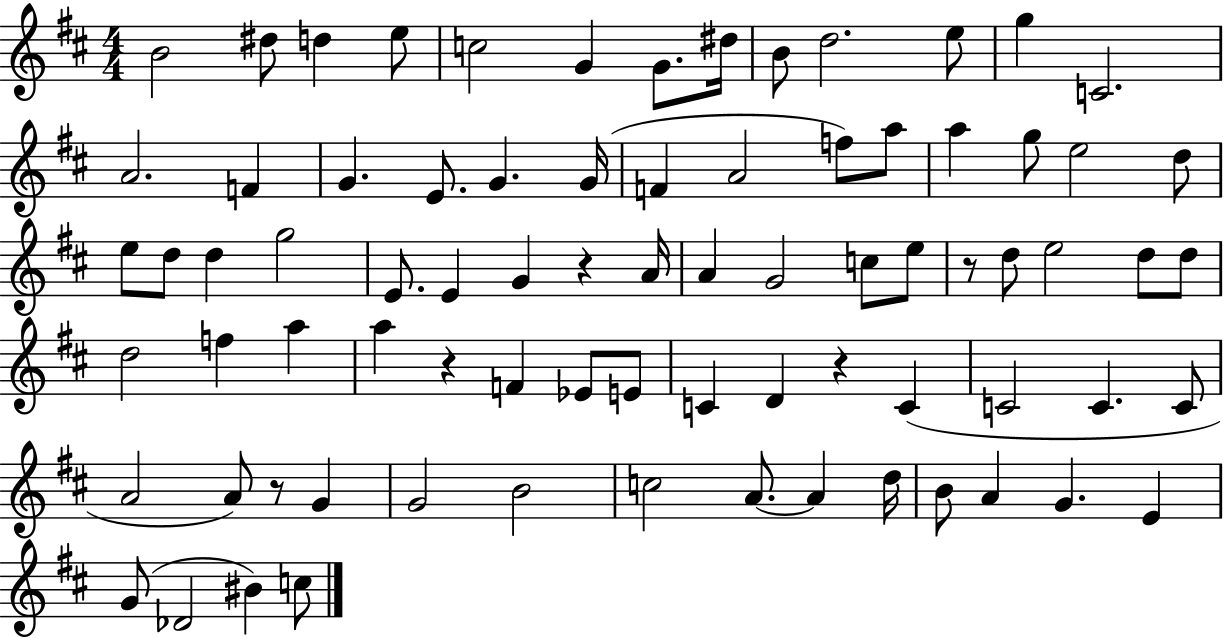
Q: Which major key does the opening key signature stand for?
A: D major